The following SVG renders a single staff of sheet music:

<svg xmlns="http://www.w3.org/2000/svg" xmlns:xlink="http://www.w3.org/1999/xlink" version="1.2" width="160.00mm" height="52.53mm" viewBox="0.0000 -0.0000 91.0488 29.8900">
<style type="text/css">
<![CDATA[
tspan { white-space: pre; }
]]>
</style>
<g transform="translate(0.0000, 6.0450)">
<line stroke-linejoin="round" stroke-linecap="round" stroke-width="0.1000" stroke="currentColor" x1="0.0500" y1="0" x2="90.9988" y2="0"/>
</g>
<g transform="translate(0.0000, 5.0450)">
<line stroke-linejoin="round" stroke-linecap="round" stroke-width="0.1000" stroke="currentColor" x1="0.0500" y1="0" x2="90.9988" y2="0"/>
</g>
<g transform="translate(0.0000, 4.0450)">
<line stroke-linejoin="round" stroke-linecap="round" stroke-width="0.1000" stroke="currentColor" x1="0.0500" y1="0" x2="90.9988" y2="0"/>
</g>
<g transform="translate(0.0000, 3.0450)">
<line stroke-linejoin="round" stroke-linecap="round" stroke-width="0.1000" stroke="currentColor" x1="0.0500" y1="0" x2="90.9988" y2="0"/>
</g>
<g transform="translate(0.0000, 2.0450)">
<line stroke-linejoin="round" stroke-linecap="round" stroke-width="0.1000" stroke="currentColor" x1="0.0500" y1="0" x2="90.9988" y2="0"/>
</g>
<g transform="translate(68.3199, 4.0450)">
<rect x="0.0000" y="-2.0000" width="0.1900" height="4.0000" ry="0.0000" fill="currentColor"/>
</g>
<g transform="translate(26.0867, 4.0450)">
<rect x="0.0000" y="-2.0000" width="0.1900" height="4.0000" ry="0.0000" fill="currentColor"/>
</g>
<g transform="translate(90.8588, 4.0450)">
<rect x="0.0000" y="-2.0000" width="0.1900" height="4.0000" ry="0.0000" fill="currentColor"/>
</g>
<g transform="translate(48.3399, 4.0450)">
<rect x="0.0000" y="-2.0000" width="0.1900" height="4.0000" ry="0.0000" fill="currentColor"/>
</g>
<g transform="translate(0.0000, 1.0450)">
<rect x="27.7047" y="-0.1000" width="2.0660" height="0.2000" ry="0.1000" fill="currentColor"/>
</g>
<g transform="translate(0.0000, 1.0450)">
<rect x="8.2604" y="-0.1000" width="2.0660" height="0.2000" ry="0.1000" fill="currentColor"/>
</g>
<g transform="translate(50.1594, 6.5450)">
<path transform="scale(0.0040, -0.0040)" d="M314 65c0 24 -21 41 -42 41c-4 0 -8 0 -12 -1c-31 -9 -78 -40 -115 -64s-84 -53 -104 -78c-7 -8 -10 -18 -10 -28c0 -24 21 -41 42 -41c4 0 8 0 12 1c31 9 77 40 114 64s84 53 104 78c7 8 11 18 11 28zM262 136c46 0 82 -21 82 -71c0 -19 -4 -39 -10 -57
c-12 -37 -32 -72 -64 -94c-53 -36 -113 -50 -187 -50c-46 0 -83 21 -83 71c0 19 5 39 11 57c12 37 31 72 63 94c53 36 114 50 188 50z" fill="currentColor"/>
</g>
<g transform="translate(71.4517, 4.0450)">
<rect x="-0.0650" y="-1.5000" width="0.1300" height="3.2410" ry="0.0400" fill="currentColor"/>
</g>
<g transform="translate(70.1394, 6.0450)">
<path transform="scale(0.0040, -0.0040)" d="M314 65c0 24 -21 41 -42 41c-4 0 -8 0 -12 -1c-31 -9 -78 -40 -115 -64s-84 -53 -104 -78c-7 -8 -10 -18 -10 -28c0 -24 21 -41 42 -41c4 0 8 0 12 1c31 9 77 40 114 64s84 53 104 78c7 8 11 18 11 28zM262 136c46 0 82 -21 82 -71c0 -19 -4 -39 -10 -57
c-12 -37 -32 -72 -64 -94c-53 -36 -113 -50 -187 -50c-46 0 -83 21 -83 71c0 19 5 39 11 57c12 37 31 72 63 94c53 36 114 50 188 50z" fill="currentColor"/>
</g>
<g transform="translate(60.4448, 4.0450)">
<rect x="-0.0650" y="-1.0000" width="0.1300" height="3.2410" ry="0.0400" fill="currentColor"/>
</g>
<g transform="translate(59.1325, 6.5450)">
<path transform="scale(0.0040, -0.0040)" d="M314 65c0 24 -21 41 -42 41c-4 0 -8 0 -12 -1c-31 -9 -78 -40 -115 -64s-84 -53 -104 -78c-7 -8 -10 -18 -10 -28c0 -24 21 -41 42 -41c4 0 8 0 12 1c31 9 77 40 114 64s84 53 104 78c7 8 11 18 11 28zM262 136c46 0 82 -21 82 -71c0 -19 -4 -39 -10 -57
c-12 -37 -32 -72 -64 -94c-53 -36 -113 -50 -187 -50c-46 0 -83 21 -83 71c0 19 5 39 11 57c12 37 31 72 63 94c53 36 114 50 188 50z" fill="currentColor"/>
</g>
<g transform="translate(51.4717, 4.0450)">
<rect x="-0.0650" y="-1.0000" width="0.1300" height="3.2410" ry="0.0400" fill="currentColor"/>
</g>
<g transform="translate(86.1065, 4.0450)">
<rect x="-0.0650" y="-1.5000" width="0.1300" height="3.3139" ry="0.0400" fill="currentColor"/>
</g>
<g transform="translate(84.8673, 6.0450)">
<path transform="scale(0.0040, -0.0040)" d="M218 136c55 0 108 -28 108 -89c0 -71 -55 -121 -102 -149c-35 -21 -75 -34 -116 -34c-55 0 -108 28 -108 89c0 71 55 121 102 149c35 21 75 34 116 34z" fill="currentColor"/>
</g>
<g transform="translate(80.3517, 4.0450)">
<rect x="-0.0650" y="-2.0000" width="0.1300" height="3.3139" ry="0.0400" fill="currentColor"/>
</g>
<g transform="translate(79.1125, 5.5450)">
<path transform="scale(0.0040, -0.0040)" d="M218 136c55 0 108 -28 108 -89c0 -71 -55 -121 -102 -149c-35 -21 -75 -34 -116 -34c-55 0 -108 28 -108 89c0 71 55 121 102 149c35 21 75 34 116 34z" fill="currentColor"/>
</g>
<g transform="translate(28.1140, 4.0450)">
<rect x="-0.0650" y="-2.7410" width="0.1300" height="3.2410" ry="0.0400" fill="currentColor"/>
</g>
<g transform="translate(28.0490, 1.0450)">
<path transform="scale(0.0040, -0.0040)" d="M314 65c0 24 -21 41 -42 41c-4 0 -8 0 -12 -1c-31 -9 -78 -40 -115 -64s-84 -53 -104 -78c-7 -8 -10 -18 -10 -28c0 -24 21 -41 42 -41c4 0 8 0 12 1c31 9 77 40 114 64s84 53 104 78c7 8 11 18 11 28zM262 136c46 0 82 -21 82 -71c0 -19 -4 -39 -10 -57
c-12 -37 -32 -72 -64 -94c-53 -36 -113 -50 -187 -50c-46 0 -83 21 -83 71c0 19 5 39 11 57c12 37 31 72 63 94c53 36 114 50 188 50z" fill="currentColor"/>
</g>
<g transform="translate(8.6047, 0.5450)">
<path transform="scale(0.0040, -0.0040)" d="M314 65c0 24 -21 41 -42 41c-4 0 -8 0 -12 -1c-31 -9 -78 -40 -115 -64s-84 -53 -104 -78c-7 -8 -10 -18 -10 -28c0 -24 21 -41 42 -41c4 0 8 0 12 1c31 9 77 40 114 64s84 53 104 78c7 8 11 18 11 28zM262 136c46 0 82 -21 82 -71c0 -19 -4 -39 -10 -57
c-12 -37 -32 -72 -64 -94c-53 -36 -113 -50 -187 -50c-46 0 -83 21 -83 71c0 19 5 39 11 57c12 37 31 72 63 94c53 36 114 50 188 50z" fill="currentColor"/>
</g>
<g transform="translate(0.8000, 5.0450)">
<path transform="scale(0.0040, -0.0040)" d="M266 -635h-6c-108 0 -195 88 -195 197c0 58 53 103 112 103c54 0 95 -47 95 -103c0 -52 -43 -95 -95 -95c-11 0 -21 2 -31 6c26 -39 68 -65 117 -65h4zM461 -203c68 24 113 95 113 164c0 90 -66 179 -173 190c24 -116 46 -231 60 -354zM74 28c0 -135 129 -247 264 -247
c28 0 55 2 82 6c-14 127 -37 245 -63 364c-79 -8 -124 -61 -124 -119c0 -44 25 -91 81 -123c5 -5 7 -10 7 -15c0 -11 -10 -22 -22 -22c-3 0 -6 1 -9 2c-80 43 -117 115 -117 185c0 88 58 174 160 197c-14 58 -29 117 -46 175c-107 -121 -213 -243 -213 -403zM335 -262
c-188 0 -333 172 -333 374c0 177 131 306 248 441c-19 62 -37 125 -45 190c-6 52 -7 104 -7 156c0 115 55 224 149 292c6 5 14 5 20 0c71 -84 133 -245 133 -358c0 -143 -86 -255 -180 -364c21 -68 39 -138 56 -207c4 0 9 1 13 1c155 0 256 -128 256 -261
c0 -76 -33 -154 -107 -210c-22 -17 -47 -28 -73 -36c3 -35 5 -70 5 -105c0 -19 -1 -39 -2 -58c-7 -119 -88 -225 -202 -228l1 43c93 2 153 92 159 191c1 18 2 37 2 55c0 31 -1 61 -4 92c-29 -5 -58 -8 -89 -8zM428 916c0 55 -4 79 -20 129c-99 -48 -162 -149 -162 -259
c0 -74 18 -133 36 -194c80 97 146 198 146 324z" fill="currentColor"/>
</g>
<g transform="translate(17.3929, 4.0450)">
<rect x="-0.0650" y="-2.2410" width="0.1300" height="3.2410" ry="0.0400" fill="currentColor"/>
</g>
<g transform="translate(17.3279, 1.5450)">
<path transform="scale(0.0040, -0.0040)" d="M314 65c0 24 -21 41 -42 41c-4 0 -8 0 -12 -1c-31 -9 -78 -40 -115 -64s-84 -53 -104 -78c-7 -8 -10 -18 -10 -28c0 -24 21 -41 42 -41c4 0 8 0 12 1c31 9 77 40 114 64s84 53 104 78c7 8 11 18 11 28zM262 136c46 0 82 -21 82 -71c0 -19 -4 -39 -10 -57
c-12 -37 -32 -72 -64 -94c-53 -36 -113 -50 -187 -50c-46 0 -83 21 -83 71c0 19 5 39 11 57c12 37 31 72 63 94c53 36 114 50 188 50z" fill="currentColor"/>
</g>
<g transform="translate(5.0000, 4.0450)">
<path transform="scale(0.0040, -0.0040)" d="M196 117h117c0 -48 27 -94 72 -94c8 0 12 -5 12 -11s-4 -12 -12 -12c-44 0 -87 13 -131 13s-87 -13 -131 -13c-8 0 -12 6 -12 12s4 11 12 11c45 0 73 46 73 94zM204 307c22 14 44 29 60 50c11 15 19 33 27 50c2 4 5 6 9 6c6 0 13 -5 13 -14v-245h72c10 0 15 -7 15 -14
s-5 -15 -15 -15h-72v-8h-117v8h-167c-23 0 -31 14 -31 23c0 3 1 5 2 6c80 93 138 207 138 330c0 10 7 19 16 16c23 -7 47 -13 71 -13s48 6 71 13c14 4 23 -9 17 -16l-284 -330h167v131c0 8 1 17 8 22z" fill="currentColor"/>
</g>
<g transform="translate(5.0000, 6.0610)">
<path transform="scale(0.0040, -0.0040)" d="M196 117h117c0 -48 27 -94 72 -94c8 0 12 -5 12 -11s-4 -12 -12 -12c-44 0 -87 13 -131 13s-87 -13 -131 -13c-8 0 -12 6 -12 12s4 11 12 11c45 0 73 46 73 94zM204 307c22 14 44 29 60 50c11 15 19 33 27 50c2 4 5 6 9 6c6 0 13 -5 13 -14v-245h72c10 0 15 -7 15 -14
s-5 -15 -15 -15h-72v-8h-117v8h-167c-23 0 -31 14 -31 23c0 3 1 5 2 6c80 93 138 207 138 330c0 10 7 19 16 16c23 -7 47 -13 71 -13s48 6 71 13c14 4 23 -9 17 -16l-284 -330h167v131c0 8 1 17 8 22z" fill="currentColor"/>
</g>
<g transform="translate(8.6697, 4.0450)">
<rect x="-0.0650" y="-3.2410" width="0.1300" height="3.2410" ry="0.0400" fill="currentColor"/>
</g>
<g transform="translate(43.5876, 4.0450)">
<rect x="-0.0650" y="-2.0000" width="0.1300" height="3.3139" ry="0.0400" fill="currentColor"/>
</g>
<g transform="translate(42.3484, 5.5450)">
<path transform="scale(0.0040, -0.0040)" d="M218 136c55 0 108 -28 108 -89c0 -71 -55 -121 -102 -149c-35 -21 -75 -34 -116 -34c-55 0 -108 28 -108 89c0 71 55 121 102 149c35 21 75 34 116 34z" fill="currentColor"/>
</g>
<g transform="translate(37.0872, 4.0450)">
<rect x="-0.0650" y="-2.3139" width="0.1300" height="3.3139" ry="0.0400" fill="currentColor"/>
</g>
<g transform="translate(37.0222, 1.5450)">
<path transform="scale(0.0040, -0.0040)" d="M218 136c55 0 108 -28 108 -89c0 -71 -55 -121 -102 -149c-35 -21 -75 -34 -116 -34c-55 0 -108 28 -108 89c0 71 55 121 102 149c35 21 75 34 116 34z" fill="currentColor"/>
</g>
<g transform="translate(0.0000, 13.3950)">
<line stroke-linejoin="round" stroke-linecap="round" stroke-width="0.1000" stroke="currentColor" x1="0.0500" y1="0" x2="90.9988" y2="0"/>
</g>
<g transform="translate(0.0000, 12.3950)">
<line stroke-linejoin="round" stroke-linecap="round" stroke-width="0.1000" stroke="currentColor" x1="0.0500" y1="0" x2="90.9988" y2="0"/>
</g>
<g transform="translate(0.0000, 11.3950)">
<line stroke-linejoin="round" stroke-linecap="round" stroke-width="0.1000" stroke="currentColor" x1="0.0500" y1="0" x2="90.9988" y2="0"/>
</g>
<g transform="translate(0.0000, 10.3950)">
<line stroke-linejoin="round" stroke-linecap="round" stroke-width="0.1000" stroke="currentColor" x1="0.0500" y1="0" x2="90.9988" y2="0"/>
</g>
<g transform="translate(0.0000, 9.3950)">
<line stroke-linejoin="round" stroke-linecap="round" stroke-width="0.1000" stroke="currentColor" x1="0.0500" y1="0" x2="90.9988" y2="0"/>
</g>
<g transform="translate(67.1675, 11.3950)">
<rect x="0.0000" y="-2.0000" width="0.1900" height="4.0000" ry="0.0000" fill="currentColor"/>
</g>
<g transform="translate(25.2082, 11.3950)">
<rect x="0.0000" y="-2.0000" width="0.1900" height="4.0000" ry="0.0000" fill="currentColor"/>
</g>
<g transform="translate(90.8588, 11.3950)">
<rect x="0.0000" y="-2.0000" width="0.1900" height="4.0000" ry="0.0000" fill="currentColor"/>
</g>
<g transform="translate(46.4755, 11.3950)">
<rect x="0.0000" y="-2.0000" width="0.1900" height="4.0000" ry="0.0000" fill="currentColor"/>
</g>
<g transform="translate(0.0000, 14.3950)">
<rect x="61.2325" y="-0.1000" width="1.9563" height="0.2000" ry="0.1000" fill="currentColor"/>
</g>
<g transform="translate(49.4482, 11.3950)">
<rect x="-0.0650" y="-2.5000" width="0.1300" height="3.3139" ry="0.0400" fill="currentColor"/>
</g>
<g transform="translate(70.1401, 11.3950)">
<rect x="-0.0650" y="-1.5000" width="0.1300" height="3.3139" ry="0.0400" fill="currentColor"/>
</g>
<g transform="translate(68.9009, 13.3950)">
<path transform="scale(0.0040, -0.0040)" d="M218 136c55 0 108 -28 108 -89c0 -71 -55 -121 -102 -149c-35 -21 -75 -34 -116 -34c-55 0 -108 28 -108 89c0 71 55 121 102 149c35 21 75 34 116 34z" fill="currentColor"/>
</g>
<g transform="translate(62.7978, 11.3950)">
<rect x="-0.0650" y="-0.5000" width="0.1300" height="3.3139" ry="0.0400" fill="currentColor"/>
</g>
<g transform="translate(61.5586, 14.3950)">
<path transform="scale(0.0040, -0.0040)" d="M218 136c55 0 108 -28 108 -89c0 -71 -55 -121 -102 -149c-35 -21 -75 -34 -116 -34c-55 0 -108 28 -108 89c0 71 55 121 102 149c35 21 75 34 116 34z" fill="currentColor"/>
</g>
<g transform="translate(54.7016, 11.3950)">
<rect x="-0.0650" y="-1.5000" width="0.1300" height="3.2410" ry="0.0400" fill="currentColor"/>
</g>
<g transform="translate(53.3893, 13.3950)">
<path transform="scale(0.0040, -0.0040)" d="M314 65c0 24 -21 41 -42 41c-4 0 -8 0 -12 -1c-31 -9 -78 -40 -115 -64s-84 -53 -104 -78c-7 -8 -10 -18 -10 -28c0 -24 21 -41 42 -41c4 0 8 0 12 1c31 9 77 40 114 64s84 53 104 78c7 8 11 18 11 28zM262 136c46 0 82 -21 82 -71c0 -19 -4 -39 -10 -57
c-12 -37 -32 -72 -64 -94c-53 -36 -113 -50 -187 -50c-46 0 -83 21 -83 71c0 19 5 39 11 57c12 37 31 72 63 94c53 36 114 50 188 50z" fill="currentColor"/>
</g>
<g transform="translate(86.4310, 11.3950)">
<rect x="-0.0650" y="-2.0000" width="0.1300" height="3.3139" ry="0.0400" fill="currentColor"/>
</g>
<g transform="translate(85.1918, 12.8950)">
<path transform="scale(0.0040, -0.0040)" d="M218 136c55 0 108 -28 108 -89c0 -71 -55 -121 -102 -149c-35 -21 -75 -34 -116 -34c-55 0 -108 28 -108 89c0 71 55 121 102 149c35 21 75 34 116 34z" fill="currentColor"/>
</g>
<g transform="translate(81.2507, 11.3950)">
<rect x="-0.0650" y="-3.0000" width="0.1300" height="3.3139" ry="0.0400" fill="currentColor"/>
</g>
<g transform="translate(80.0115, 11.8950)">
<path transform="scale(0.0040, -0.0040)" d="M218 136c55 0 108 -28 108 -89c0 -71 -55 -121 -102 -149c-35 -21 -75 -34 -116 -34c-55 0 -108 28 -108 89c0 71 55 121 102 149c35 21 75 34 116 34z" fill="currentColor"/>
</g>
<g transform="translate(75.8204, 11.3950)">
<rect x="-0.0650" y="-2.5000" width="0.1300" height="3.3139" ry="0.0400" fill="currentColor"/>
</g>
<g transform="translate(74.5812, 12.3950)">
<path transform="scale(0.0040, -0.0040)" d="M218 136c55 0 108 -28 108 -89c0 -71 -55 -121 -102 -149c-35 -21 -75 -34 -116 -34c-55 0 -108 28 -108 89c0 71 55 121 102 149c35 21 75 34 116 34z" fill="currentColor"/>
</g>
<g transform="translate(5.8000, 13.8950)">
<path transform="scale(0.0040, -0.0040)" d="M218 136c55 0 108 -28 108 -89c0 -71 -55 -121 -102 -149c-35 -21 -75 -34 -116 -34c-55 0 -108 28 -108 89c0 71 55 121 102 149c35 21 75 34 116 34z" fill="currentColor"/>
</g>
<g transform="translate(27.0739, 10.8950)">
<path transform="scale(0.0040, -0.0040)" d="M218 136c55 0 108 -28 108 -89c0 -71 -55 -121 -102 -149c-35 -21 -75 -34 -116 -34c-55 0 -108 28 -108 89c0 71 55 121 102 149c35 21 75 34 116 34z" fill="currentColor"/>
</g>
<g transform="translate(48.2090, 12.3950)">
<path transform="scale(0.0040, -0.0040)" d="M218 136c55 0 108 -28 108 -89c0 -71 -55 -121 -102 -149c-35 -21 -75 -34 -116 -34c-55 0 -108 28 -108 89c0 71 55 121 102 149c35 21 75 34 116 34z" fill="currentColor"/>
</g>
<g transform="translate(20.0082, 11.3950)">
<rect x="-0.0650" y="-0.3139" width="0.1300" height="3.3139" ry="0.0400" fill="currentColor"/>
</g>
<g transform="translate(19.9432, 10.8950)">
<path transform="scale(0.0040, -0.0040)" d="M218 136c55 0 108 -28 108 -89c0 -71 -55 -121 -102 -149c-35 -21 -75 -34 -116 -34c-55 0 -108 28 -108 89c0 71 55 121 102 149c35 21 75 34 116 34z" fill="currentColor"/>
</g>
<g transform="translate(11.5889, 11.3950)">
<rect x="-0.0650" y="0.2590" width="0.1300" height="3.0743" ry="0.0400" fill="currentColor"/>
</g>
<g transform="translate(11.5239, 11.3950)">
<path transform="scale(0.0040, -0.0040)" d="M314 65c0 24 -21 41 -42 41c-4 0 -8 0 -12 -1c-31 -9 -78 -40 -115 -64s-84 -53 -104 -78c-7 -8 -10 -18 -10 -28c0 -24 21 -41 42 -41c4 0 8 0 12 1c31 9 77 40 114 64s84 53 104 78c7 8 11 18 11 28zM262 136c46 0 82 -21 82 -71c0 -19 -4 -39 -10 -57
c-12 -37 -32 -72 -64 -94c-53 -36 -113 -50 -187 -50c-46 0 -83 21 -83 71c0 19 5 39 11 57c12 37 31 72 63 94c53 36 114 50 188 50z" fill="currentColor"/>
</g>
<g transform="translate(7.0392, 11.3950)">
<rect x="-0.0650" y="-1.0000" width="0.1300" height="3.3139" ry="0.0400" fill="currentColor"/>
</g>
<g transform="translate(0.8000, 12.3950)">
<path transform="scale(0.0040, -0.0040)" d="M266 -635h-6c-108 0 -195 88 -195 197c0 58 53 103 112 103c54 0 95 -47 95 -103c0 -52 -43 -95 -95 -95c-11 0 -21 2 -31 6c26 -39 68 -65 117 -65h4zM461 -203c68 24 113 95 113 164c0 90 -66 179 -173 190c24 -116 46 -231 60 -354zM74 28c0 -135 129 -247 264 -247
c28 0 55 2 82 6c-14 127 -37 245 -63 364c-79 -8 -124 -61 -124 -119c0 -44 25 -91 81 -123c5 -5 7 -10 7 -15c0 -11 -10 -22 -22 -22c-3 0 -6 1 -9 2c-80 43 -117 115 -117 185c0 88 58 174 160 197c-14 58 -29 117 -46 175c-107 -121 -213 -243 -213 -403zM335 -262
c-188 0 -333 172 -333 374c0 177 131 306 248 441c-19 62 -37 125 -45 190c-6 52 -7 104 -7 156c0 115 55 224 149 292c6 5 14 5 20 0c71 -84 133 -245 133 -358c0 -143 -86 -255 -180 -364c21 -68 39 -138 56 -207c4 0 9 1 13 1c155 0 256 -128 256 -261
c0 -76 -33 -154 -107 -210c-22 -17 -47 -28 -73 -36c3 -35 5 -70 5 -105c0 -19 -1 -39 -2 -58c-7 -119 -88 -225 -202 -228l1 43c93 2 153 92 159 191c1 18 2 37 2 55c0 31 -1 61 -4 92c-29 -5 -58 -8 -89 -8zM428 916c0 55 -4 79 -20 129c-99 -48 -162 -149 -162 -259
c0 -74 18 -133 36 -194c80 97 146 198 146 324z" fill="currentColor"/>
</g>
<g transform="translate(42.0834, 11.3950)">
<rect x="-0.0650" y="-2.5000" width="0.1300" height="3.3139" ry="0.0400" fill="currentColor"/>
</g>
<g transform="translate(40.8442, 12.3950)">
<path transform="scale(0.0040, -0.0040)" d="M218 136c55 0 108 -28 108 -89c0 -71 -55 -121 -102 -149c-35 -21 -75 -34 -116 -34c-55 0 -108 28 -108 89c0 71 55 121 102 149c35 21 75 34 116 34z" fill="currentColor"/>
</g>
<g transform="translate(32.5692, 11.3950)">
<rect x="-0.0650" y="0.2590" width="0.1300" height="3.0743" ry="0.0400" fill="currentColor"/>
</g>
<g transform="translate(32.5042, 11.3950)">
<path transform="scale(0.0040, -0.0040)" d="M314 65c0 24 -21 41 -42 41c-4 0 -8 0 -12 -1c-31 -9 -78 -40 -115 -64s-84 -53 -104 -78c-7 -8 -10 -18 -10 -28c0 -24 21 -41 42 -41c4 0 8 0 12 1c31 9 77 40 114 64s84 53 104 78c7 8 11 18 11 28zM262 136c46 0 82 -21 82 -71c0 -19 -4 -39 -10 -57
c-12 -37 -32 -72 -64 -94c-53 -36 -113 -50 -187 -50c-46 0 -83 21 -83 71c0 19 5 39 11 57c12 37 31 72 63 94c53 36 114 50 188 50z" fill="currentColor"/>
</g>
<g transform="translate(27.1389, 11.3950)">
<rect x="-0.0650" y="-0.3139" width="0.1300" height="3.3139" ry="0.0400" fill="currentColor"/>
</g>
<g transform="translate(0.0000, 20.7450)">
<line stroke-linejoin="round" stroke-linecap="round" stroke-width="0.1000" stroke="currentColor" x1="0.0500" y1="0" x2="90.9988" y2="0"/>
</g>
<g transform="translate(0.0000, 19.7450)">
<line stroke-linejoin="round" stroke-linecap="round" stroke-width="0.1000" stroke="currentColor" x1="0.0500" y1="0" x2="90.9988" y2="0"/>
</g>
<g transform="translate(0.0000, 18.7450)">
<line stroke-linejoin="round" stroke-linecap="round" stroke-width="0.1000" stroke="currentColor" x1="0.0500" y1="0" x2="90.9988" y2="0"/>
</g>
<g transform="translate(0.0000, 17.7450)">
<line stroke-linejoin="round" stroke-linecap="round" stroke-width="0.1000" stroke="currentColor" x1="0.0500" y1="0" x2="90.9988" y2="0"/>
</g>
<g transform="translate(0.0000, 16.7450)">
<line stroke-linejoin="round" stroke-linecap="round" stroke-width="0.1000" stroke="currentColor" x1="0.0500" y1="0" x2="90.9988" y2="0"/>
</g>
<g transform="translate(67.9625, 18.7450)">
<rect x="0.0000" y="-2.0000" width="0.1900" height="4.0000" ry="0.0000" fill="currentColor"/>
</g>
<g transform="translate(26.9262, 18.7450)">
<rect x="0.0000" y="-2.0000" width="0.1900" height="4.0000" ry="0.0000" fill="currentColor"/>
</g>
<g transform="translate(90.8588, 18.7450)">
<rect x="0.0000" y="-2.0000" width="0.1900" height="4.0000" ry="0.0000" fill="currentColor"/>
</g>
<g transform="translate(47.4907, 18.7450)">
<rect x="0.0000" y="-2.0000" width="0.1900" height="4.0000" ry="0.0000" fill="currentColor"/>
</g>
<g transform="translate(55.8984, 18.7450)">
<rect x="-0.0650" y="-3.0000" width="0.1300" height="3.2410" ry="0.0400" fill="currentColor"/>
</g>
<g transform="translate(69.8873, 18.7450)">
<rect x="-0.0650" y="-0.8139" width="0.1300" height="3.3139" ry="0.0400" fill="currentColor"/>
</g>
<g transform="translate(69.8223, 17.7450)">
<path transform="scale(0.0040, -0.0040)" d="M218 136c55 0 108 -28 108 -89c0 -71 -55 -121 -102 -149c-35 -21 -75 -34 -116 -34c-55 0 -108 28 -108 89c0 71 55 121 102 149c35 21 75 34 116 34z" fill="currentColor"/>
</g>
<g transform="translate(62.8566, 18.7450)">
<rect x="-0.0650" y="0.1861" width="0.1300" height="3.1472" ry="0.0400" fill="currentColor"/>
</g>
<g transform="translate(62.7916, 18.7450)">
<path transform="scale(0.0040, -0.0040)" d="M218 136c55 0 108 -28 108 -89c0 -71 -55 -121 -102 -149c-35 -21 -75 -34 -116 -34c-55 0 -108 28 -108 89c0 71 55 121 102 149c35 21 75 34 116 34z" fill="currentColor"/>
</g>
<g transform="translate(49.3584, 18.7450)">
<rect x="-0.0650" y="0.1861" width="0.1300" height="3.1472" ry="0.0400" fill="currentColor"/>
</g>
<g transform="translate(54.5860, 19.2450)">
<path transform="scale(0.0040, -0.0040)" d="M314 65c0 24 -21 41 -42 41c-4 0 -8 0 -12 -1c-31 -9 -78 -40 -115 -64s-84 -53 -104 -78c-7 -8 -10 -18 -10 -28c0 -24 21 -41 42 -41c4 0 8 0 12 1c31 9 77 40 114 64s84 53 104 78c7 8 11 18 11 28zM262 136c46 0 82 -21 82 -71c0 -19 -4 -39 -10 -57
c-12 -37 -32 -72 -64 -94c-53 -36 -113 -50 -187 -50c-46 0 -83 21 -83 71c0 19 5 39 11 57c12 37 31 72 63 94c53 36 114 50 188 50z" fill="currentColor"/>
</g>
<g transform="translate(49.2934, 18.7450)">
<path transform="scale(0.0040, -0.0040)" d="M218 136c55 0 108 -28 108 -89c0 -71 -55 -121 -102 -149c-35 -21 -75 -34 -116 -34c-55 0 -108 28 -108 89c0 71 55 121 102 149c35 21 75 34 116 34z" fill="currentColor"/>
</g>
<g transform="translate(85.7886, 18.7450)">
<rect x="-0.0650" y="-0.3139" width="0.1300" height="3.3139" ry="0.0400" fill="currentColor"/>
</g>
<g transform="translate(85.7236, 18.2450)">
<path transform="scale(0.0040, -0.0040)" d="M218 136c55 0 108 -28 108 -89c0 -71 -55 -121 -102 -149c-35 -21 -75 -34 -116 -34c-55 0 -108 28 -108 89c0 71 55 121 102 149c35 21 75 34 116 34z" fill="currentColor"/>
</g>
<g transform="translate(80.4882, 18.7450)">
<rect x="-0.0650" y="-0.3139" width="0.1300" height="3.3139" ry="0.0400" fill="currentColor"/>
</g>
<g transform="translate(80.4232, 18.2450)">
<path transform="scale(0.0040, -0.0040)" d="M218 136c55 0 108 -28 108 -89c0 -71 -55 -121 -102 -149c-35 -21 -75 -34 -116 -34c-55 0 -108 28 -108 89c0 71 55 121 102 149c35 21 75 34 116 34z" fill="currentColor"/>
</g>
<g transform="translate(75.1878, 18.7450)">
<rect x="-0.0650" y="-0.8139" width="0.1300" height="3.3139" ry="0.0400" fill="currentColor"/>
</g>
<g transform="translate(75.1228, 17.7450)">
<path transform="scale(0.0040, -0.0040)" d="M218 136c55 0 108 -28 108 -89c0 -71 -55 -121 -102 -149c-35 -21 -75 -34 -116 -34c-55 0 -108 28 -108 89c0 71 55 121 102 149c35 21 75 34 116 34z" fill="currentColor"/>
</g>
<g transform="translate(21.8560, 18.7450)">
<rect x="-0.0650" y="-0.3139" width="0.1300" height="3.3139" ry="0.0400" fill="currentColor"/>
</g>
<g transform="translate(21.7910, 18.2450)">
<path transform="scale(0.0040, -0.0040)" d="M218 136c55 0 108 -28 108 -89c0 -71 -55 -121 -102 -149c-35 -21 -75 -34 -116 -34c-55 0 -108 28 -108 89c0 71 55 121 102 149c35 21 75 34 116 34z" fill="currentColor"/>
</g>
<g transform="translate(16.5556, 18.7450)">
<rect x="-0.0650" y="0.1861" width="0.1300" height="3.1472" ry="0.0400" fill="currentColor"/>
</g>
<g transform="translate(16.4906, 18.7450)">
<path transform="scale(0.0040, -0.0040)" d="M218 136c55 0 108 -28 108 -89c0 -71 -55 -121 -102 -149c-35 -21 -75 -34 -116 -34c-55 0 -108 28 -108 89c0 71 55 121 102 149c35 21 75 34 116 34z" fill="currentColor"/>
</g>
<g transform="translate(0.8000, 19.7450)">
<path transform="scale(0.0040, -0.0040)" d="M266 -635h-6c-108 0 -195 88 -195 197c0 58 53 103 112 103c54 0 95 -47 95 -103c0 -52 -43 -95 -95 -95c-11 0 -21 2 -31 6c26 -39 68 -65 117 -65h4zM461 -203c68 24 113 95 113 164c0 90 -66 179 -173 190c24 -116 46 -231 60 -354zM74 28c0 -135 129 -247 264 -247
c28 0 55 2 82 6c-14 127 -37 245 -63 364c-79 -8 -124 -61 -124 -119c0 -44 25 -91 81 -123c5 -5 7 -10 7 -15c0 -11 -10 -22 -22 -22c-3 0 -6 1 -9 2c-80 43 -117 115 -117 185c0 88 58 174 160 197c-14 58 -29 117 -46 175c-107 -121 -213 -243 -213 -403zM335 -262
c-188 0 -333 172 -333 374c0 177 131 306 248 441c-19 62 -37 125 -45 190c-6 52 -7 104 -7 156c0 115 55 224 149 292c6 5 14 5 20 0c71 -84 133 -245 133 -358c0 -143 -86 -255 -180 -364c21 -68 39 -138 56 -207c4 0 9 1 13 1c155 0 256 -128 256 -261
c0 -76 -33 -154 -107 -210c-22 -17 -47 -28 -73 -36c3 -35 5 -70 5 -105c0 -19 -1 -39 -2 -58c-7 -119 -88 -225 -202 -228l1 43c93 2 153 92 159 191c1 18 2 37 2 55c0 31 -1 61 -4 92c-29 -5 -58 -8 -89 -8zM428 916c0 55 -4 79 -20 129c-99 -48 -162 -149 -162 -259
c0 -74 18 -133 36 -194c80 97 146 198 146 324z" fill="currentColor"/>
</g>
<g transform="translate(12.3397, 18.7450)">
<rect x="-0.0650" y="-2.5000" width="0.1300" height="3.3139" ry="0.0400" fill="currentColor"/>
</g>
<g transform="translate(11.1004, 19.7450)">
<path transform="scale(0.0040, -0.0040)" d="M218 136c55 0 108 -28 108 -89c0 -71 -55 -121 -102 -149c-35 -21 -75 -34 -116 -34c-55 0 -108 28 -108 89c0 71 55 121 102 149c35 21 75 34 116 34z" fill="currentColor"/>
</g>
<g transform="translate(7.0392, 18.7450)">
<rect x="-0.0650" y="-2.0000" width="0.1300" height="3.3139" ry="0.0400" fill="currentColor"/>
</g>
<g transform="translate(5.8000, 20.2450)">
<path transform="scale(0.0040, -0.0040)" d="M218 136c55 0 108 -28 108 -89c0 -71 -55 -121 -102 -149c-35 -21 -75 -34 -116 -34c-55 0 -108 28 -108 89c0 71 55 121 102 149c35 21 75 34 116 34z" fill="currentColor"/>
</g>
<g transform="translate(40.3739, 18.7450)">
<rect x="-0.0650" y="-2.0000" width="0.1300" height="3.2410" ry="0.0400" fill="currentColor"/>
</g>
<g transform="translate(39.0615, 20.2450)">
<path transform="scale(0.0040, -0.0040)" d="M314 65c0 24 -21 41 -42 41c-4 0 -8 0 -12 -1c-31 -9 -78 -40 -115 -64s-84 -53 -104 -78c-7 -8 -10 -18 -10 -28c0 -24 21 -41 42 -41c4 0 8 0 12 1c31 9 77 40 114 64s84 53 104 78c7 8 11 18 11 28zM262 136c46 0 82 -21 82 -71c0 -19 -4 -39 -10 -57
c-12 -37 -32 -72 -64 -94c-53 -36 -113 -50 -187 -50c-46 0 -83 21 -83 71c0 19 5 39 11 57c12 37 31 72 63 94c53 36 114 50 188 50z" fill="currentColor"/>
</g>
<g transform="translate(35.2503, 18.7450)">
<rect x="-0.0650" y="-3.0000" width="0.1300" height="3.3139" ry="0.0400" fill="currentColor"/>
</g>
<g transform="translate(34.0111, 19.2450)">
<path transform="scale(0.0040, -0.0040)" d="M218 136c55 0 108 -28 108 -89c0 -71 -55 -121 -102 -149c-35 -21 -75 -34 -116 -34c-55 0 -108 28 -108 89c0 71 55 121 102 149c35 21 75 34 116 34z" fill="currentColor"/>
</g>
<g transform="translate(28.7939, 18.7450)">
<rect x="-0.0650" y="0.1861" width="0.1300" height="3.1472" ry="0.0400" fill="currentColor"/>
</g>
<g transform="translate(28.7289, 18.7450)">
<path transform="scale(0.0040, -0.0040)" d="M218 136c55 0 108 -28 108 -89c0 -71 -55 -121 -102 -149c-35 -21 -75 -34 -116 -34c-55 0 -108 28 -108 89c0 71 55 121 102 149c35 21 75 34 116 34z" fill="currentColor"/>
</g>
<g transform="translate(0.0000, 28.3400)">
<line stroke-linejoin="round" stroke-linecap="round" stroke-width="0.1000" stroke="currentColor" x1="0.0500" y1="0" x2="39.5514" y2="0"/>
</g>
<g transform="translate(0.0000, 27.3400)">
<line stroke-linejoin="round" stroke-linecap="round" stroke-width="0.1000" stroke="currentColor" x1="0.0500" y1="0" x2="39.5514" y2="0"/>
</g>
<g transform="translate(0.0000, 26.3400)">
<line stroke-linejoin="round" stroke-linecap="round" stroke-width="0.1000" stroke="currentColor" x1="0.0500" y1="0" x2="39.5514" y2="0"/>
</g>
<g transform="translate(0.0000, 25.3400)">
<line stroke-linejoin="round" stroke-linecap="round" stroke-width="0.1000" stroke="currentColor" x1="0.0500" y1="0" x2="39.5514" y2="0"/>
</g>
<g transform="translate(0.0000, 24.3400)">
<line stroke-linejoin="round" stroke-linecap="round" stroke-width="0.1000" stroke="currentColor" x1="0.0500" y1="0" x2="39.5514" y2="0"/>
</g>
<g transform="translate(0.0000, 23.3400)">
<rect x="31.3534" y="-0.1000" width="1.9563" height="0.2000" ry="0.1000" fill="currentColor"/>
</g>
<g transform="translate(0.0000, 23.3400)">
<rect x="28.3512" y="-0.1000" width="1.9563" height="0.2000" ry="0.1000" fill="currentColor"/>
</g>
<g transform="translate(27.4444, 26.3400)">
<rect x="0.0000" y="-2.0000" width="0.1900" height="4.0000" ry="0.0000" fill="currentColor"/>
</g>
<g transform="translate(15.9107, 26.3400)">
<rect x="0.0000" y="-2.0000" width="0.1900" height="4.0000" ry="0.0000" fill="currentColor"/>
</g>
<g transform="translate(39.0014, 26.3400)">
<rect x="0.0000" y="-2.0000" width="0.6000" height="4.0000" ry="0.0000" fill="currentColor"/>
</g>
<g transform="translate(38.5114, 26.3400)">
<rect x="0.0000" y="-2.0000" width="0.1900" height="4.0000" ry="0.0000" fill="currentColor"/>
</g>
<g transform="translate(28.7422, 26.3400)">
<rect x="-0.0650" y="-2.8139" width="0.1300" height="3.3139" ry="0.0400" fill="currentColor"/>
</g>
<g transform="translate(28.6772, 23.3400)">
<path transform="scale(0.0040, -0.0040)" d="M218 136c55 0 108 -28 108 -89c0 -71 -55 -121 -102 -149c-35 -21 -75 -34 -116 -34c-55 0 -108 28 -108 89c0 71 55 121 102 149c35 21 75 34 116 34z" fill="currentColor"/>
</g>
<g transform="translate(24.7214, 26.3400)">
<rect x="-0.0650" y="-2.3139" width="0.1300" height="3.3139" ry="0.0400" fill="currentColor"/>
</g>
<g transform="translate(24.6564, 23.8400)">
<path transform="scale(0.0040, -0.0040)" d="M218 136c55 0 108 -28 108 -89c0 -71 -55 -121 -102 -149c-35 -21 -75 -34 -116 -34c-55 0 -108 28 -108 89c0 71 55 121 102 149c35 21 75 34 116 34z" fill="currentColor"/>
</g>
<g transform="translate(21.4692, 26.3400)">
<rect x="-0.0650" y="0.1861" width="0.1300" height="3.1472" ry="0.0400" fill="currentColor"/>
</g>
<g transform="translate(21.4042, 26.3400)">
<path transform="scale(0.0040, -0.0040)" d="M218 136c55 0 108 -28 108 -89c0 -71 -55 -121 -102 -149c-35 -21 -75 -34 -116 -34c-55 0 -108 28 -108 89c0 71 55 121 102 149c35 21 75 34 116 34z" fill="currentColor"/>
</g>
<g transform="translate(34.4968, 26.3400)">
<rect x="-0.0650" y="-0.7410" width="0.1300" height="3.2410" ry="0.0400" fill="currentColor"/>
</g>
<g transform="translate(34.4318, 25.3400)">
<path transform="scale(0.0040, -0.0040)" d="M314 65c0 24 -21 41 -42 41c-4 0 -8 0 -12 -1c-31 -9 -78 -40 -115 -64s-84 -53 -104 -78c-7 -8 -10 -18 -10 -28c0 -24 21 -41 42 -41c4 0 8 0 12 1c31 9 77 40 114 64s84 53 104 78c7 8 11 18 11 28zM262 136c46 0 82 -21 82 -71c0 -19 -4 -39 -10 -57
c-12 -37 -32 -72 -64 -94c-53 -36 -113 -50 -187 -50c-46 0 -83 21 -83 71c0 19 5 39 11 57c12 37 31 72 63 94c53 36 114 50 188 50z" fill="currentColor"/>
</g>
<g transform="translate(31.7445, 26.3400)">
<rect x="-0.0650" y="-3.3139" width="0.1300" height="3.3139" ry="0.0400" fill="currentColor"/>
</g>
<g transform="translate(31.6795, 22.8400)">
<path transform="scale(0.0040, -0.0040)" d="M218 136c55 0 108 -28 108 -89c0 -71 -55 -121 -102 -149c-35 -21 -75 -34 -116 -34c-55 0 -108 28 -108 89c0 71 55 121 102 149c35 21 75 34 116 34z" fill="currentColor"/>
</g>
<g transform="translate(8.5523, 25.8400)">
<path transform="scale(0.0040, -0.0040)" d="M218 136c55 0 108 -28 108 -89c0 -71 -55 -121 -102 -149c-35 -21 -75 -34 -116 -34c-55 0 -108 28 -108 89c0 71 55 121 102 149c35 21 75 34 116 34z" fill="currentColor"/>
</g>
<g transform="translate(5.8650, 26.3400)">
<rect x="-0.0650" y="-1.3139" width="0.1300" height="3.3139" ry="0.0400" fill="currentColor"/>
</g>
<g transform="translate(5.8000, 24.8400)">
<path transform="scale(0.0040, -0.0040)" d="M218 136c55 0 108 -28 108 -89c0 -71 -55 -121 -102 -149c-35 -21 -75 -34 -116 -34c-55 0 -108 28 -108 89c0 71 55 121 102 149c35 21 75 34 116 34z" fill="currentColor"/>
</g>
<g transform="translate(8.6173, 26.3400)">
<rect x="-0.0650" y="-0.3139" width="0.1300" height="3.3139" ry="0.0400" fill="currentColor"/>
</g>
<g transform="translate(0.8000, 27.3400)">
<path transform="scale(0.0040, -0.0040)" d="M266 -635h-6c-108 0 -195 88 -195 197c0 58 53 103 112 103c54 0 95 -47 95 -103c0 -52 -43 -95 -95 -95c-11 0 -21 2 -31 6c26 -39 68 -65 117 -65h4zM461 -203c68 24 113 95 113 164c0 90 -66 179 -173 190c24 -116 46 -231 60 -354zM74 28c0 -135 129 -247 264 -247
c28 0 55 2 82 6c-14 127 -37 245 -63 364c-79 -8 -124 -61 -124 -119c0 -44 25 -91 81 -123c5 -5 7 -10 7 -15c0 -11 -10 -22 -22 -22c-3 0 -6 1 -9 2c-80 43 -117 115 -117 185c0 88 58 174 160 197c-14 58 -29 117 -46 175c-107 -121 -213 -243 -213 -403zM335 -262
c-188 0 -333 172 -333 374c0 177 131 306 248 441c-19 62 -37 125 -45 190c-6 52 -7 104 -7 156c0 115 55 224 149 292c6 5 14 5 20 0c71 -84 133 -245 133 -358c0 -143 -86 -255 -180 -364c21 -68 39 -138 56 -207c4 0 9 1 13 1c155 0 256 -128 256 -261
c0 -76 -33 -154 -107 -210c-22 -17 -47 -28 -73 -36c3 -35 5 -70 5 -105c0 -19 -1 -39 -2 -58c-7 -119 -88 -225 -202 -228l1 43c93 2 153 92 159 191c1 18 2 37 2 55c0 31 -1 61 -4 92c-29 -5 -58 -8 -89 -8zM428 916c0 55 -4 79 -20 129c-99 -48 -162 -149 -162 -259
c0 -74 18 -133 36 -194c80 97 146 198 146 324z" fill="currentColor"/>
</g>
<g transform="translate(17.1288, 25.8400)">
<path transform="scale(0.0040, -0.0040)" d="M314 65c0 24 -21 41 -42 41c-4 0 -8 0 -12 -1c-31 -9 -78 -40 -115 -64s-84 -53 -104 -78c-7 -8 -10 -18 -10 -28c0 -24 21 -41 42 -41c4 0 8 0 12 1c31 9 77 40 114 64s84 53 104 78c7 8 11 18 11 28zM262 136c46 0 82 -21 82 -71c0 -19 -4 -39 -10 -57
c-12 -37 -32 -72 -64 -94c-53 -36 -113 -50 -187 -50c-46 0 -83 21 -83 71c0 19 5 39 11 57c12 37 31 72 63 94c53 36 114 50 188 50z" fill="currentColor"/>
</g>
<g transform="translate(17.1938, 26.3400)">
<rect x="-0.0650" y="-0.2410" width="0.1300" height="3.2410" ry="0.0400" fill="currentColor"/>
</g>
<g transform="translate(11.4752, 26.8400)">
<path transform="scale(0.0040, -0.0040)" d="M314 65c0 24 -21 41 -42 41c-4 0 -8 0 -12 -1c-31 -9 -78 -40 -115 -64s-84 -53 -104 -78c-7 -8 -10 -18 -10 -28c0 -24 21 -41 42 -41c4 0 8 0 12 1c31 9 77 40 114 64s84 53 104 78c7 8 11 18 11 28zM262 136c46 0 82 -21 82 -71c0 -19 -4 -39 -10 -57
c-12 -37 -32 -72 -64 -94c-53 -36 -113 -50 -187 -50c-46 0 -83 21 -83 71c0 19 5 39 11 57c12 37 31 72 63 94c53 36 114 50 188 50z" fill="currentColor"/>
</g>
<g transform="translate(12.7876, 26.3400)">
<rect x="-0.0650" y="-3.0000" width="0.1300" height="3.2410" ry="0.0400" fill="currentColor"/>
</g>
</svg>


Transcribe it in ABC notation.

X:1
T:
M:4/4
L:1/8
K:C
b4 g4 | a4 g2 F2 | D4 D4 | E4 F2 E2 |
D2 B4 c2 | c2 B4 G2 | G2 E4 C2 | E2 G2 A2 F2 |
F2 G2 B2 c2 | B2 A2 F4 | B2 A4 B2 | d2 d2 c2 c2 |
e2 c2 A4 | c4 B2 g2 | a2 b2 d4 |]